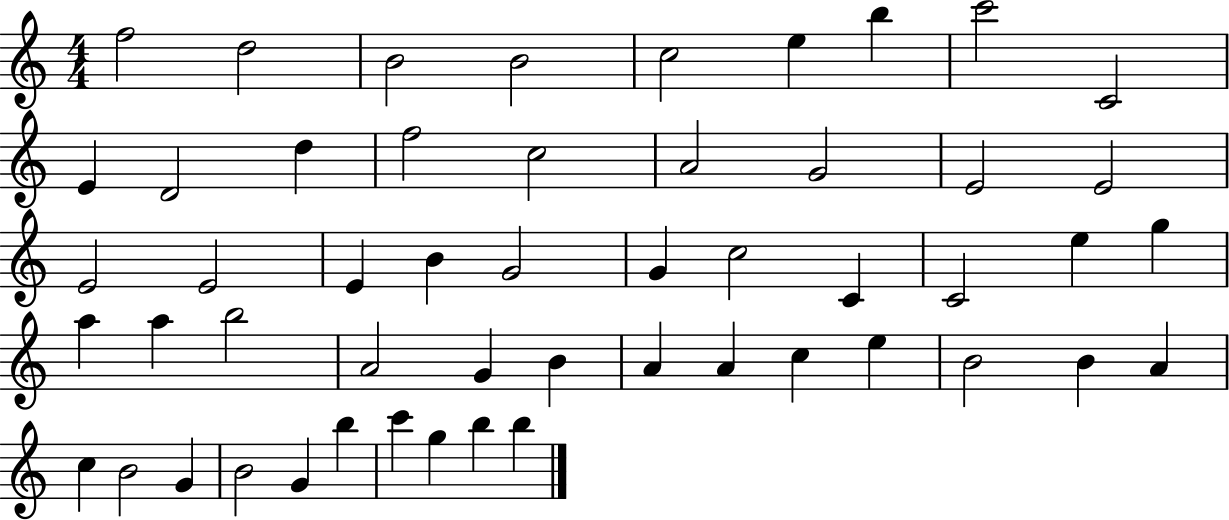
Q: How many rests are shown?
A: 0